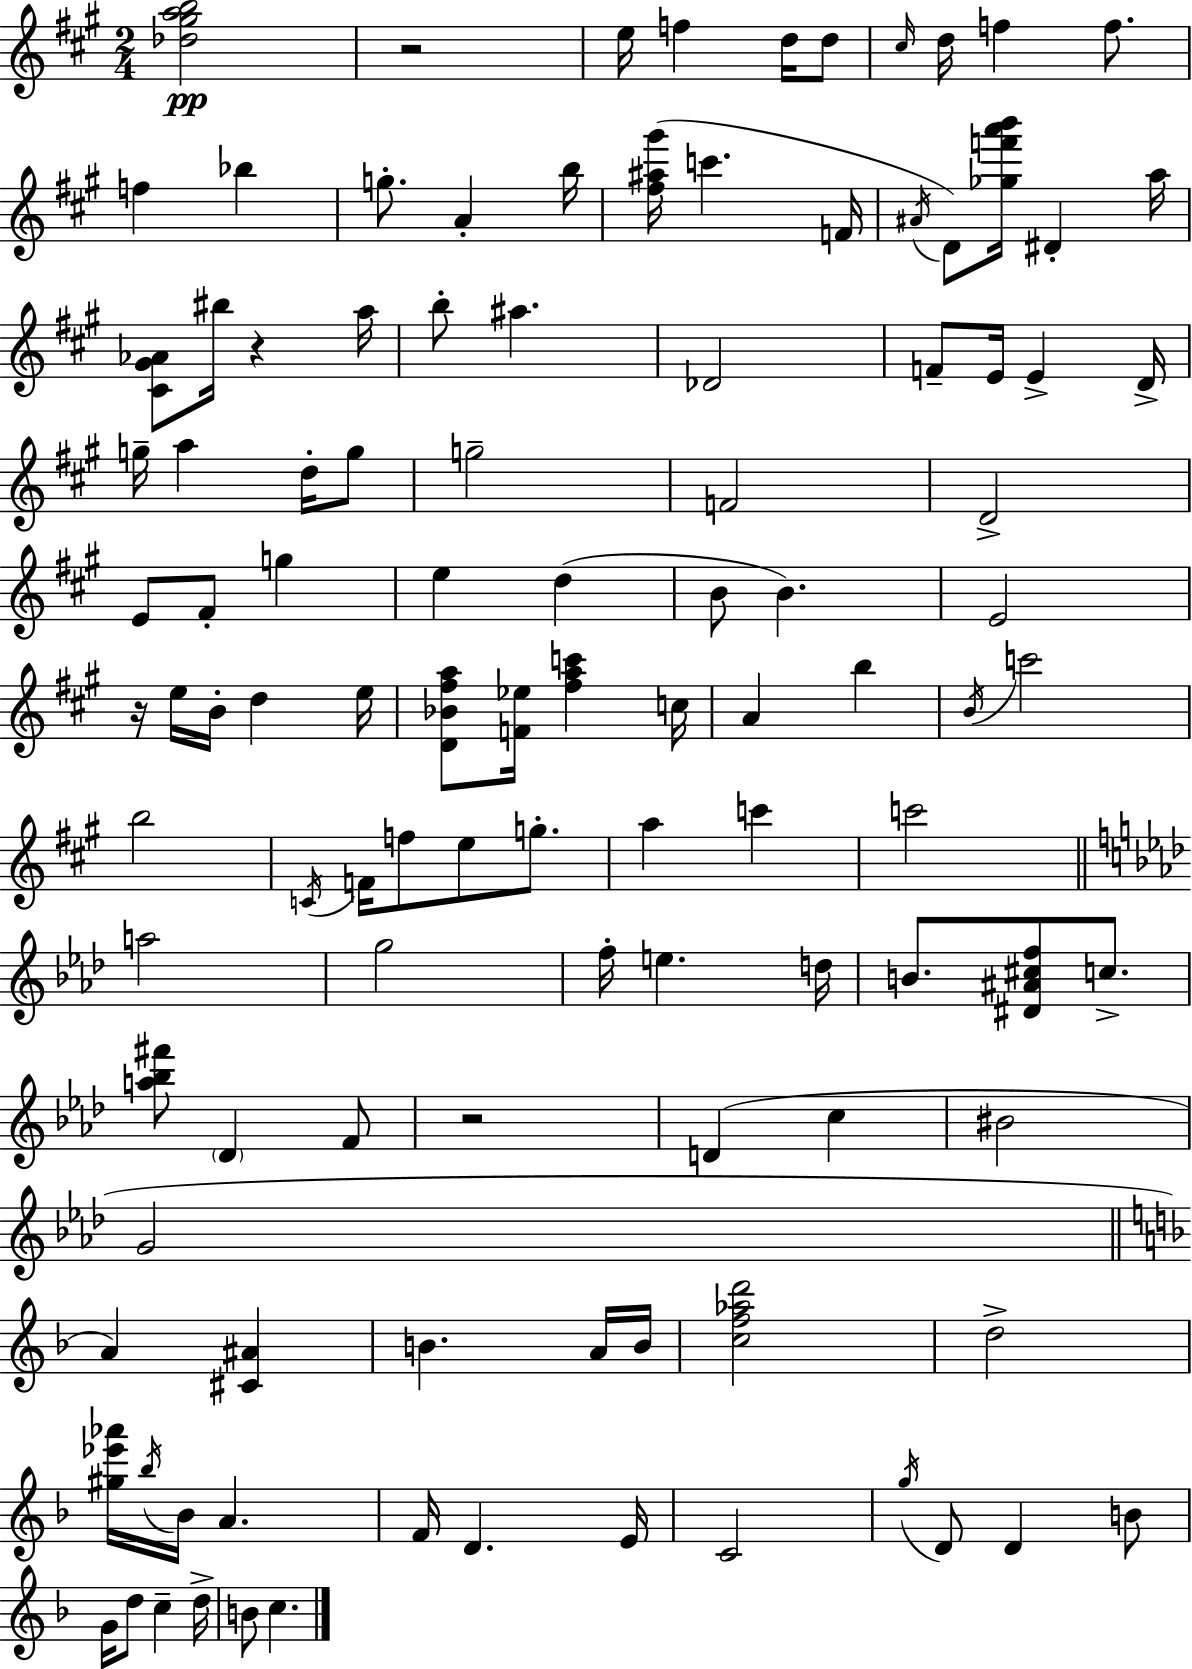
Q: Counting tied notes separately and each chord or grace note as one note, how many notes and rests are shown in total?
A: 112